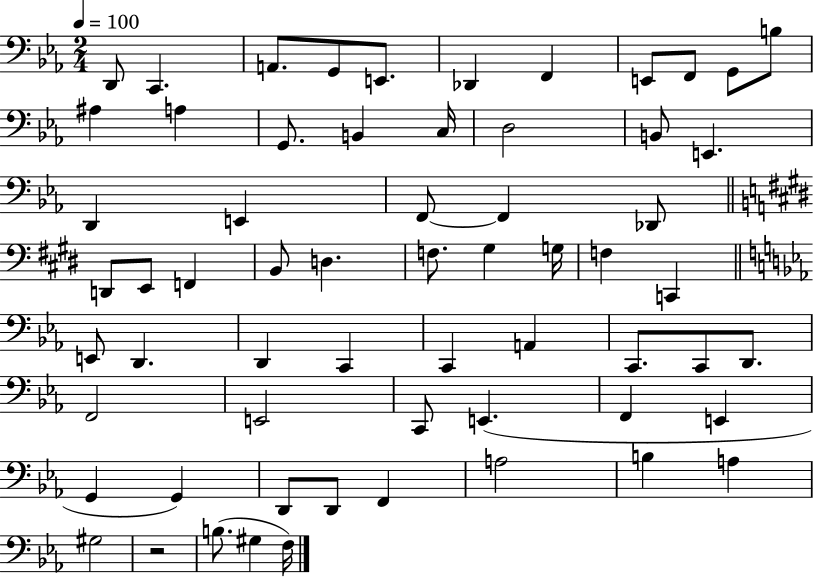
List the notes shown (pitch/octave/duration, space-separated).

D2/e C2/q. A2/e. G2/e E2/e. Db2/q F2/q E2/e F2/e G2/e B3/e A#3/q A3/q G2/e. B2/q C3/s D3/h B2/e E2/q. D2/q E2/q F2/e F2/q Db2/e D2/e E2/e F2/q B2/e D3/q. F3/e. G#3/q G3/s F3/q C2/q E2/e D2/q. D2/q C2/q C2/q A2/q C2/e. C2/e D2/e. F2/h E2/h C2/e E2/q. F2/q E2/q G2/q G2/q D2/e D2/e F2/q A3/h B3/q A3/q G#3/h R/h B3/e. G#3/q F3/s